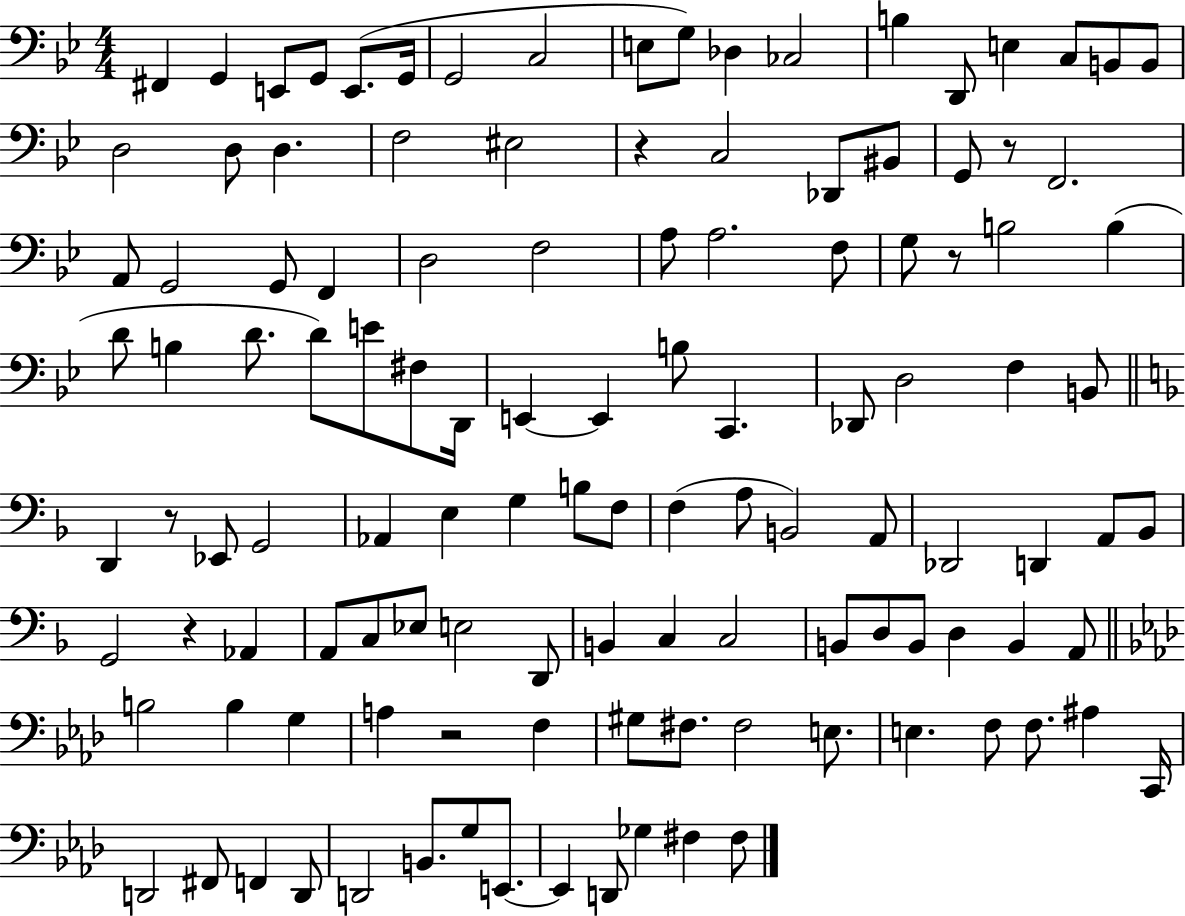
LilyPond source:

{
  \clef bass
  \numericTimeSignature
  \time 4/4
  \key bes \major
  fis,4 g,4 e,8 g,8 e,8.( g,16 | g,2 c2 | e8 g8) des4 ces2 | b4 d,8 e4 c8 b,8 b,8 | \break d2 d8 d4. | f2 eis2 | r4 c2 des,8 bis,8 | g,8 r8 f,2. | \break a,8 g,2 g,8 f,4 | d2 f2 | a8 a2. f8 | g8 r8 b2 b4( | \break d'8 b4 d'8. d'8) e'8 fis8 d,16 | e,4~ e,4 b8 c,4. | des,8 d2 f4 b,8 | \bar "||" \break \key f \major d,4 r8 ees,8 g,2 | aes,4 e4 g4 b8 f8 | f4( a8 b,2) a,8 | des,2 d,4 a,8 bes,8 | \break g,2 r4 aes,4 | a,8 c8 ees8 e2 d,8 | b,4 c4 c2 | b,8 d8 b,8 d4 b,4 a,8 | \break \bar "||" \break \key aes \major b2 b4 g4 | a4 r2 f4 | gis8 fis8. fis2 e8. | e4. f8 f8. ais4 c,16 | \break d,2 fis,8 f,4 d,8 | d,2 b,8. g8 e,8.~ | e,4 d,8 ges4 fis4 fis8 | \bar "|."
}